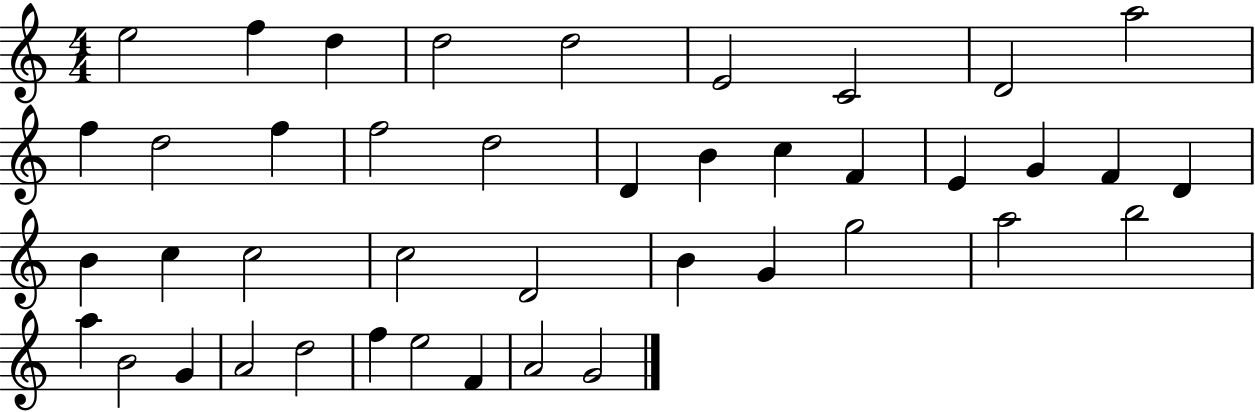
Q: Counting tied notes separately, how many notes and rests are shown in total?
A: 42